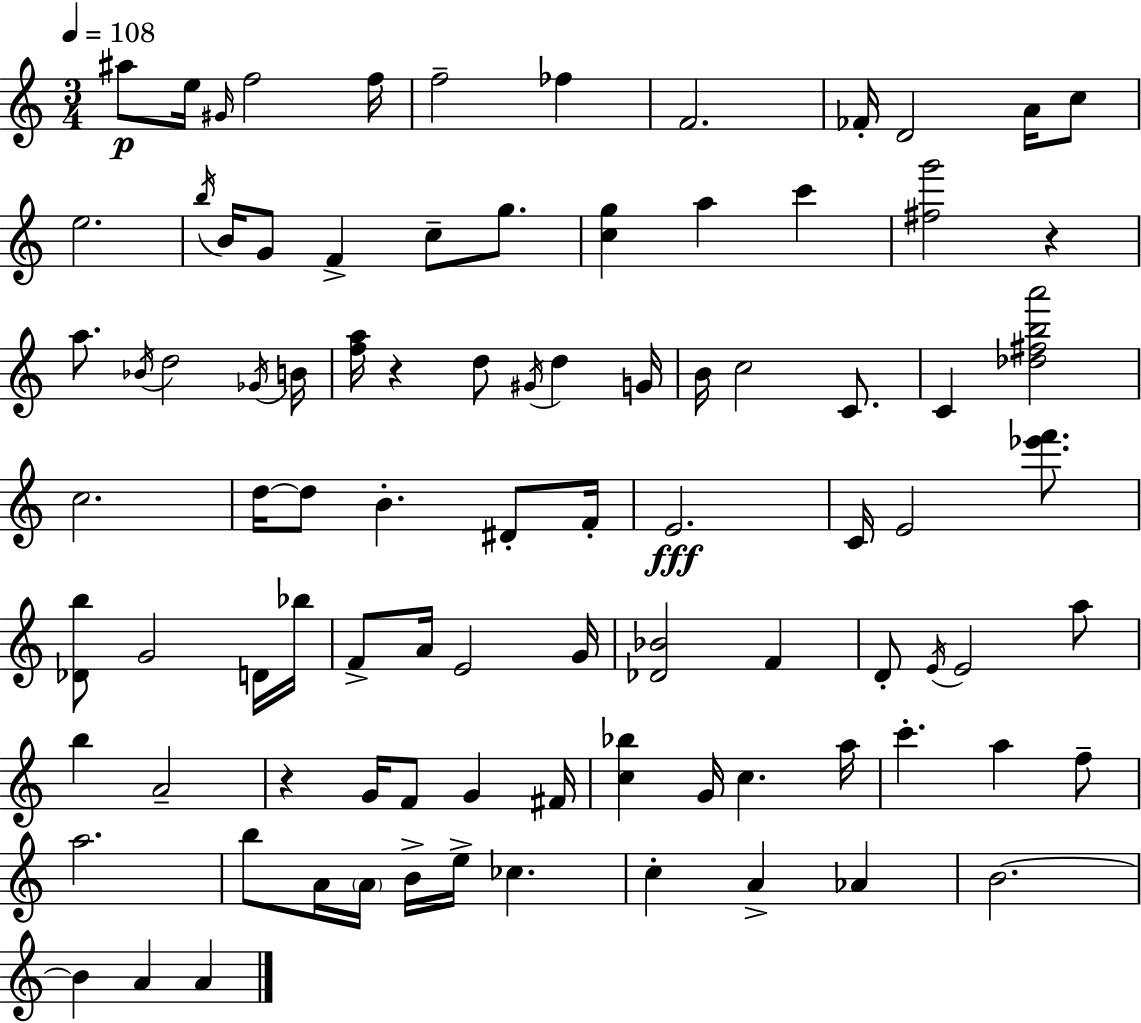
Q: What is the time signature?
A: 3/4